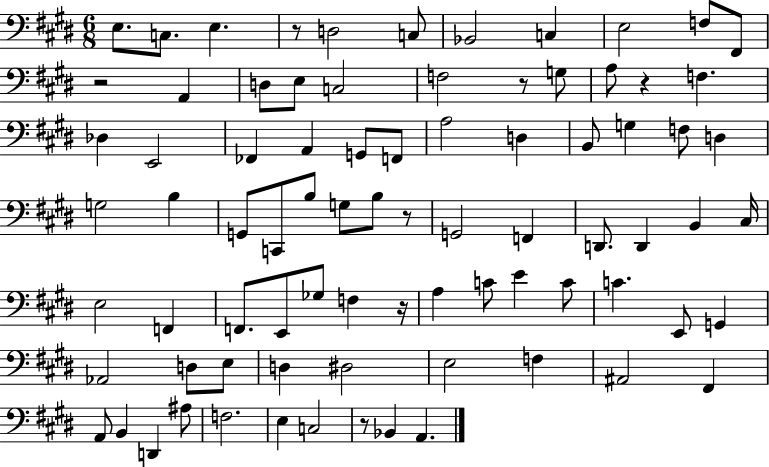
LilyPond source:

{
  \clef bass
  \numericTimeSignature
  \time 6/8
  \key e \major
  e8. c8. e4. | r8 d2 c8 | bes,2 c4 | e2 f8 fis,8 | \break r2 a,4 | d8 e8 c2 | f2 r8 g8 | a8 r4 f4. | \break des4 e,2 | fes,4 a,4 g,8 f,8 | a2 d4 | b,8 g4 f8 d4 | \break g2 b4 | g,8 c,8 b8 g8 b8 r8 | g,2 f,4 | d,8. d,4 b,4 cis16 | \break e2 f,4 | f,8. e,8 ges8 f4 r16 | a4 c'8 e'4 c'8 | c'4. e,8 g,4 | \break aes,2 d8 e8 | d4 dis2 | e2 f4 | ais,2 fis,4 | \break a,8 b,4 d,4 ais8 | f2. | e4 c2 | r8 bes,4 a,4. | \break \bar "|."
}